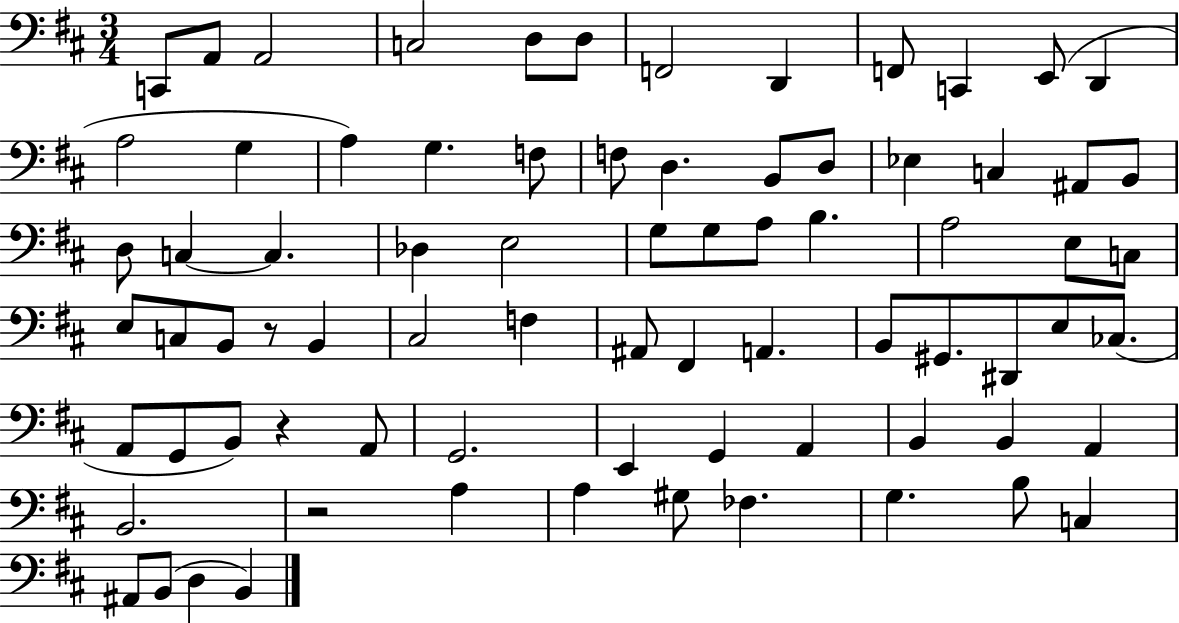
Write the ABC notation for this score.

X:1
T:
M:3/4
L:1/8
K:D clef=bass
=C,, A,, A,,4 | =C,4 D, D, | =F,,4 D,,2 | =F,, =C,,2 (E,, D,,2 |
A,4 G,2 | A,2) G,3 =F, | =F, D,3 B,, D, | _E,2 =C,2 ^A,, B,, |
D, =C,2- =C,3 | _D,2 E,4 | G, G, A, B,3 | A,4 E, =C, |
E, =C, B,, z B,,2 | C,4 =F,2 | ^A,, F,,2 =A,,3 | B,, ^G,,3/2 ^D,, E, (_C,3/2 |
A,, G,, B,,) z2 A,, | G,,6 | E,,2 G,,2 A,,2 | B,,2 B,,2 A,,2 |
B,,6 | z4 A,2 | A,2 ^G, _F,3 | G,3 B, =C,2 |
^A,, (B,, D,2 B,,2) |]